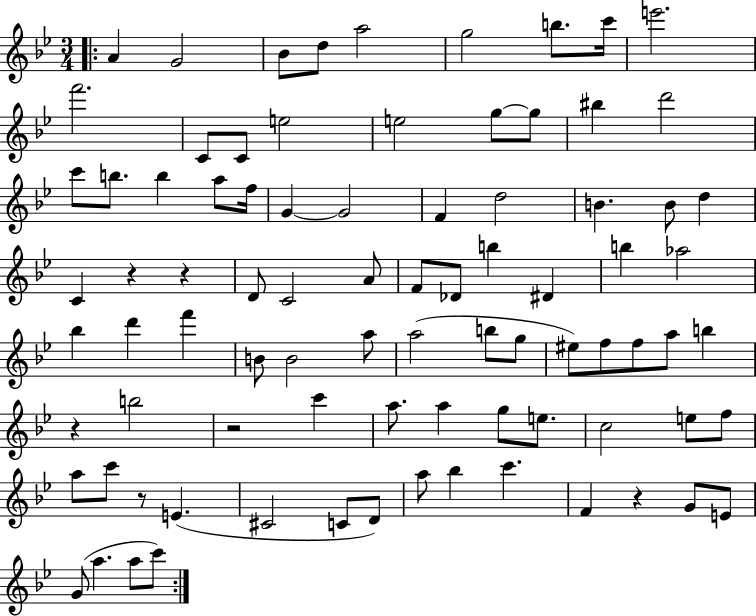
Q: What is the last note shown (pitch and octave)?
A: C6